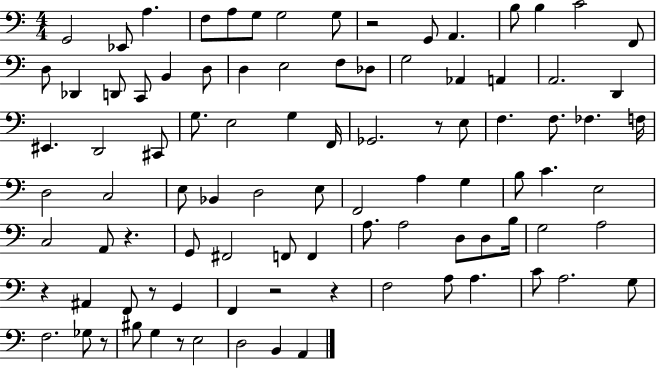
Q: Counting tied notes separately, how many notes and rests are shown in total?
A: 94